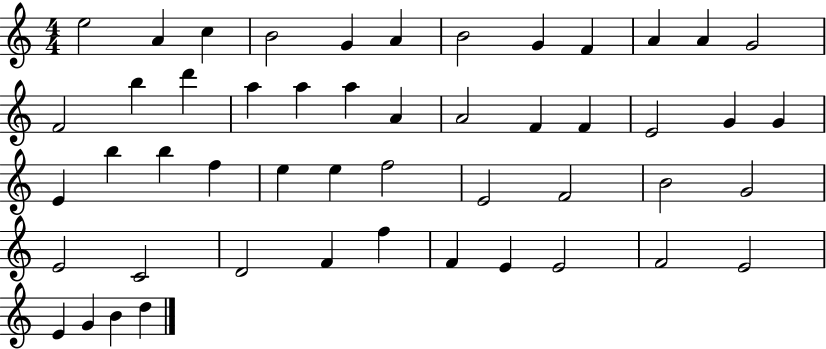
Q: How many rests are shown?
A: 0